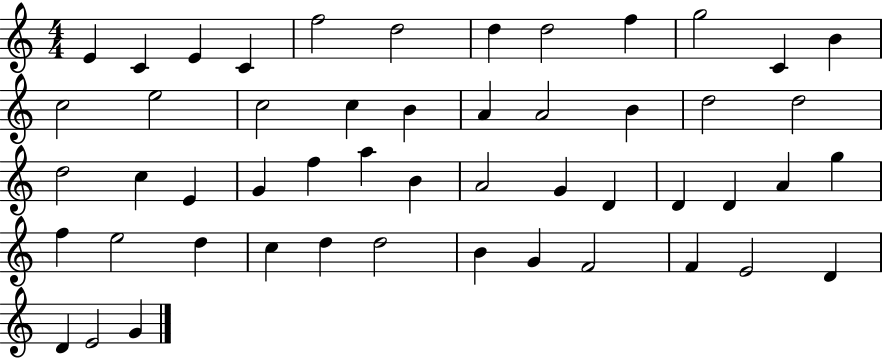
{
  \clef treble
  \numericTimeSignature
  \time 4/4
  \key c \major
  e'4 c'4 e'4 c'4 | f''2 d''2 | d''4 d''2 f''4 | g''2 c'4 b'4 | \break c''2 e''2 | c''2 c''4 b'4 | a'4 a'2 b'4 | d''2 d''2 | \break d''2 c''4 e'4 | g'4 f''4 a''4 b'4 | a'2 g'4 d'4 | d'4 d'4 a'4 g''4 | \break f''4 e''2 d''4 | c''4 d''4 d''2 | b'4 g'4 f'2 | f'4 e'2 d'4 | \break d'4 e'2 g'4 | \bar "|."
}